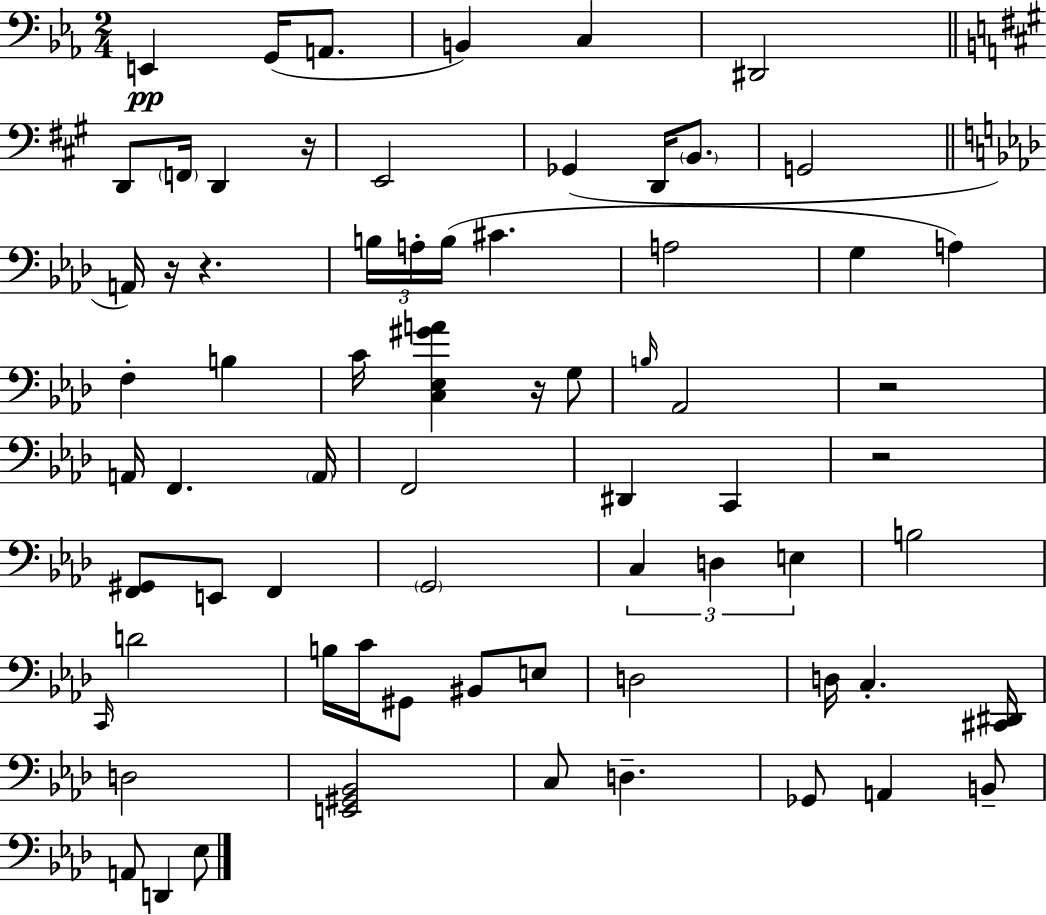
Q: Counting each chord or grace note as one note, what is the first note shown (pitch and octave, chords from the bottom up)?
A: E2